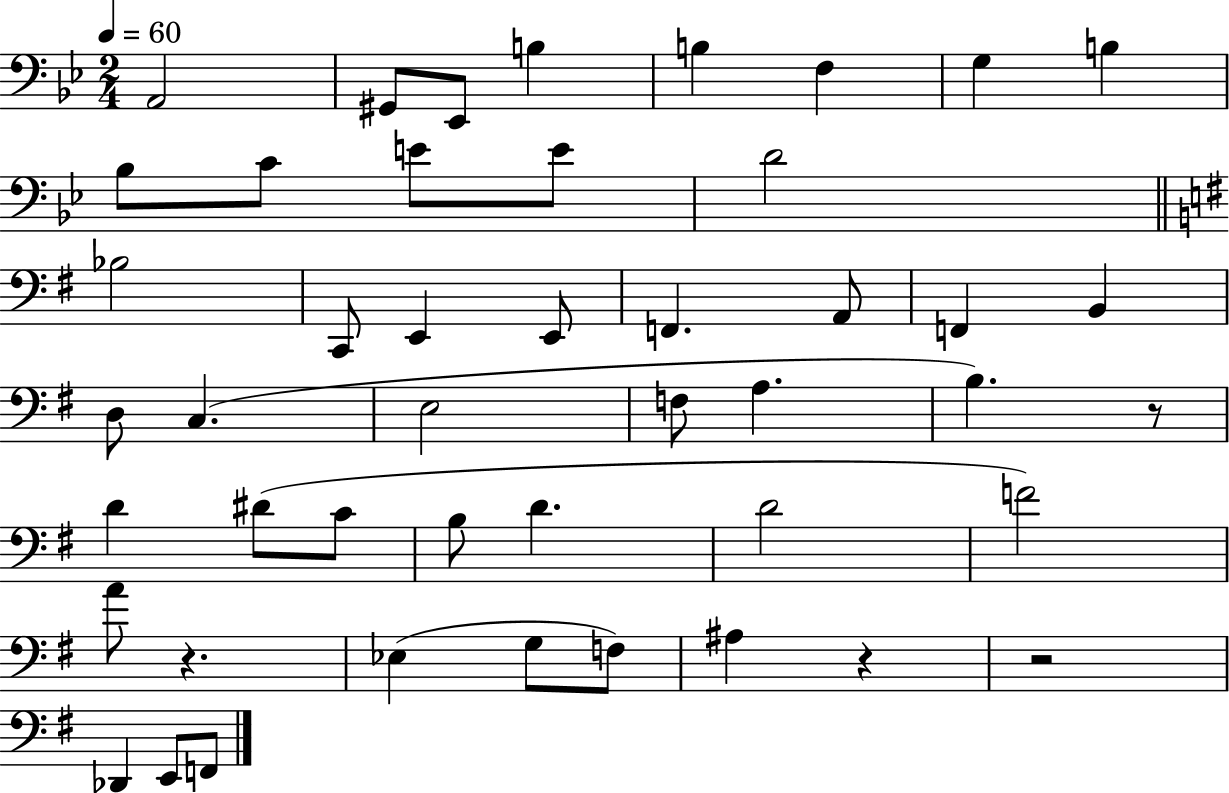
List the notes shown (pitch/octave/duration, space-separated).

A2/h G#2/e Eb2/e B3/q B3/q F3/q G3/q B3/q Bb3/e C4/e E4/e E4/e D4/h Bb3/h C2/e E2/q E2/e F2/q. A2/e F2/q B2/q D3/e C3/q. E3/h F3/e A3/q. B3/q. R/e D4/q D#4/e C4/e B3/e D4/q. D4/h F4/h A4/e R/q. Eb3/q G3/e F3/e A#3/q R/q R/h Db2/q E2/e F2/e